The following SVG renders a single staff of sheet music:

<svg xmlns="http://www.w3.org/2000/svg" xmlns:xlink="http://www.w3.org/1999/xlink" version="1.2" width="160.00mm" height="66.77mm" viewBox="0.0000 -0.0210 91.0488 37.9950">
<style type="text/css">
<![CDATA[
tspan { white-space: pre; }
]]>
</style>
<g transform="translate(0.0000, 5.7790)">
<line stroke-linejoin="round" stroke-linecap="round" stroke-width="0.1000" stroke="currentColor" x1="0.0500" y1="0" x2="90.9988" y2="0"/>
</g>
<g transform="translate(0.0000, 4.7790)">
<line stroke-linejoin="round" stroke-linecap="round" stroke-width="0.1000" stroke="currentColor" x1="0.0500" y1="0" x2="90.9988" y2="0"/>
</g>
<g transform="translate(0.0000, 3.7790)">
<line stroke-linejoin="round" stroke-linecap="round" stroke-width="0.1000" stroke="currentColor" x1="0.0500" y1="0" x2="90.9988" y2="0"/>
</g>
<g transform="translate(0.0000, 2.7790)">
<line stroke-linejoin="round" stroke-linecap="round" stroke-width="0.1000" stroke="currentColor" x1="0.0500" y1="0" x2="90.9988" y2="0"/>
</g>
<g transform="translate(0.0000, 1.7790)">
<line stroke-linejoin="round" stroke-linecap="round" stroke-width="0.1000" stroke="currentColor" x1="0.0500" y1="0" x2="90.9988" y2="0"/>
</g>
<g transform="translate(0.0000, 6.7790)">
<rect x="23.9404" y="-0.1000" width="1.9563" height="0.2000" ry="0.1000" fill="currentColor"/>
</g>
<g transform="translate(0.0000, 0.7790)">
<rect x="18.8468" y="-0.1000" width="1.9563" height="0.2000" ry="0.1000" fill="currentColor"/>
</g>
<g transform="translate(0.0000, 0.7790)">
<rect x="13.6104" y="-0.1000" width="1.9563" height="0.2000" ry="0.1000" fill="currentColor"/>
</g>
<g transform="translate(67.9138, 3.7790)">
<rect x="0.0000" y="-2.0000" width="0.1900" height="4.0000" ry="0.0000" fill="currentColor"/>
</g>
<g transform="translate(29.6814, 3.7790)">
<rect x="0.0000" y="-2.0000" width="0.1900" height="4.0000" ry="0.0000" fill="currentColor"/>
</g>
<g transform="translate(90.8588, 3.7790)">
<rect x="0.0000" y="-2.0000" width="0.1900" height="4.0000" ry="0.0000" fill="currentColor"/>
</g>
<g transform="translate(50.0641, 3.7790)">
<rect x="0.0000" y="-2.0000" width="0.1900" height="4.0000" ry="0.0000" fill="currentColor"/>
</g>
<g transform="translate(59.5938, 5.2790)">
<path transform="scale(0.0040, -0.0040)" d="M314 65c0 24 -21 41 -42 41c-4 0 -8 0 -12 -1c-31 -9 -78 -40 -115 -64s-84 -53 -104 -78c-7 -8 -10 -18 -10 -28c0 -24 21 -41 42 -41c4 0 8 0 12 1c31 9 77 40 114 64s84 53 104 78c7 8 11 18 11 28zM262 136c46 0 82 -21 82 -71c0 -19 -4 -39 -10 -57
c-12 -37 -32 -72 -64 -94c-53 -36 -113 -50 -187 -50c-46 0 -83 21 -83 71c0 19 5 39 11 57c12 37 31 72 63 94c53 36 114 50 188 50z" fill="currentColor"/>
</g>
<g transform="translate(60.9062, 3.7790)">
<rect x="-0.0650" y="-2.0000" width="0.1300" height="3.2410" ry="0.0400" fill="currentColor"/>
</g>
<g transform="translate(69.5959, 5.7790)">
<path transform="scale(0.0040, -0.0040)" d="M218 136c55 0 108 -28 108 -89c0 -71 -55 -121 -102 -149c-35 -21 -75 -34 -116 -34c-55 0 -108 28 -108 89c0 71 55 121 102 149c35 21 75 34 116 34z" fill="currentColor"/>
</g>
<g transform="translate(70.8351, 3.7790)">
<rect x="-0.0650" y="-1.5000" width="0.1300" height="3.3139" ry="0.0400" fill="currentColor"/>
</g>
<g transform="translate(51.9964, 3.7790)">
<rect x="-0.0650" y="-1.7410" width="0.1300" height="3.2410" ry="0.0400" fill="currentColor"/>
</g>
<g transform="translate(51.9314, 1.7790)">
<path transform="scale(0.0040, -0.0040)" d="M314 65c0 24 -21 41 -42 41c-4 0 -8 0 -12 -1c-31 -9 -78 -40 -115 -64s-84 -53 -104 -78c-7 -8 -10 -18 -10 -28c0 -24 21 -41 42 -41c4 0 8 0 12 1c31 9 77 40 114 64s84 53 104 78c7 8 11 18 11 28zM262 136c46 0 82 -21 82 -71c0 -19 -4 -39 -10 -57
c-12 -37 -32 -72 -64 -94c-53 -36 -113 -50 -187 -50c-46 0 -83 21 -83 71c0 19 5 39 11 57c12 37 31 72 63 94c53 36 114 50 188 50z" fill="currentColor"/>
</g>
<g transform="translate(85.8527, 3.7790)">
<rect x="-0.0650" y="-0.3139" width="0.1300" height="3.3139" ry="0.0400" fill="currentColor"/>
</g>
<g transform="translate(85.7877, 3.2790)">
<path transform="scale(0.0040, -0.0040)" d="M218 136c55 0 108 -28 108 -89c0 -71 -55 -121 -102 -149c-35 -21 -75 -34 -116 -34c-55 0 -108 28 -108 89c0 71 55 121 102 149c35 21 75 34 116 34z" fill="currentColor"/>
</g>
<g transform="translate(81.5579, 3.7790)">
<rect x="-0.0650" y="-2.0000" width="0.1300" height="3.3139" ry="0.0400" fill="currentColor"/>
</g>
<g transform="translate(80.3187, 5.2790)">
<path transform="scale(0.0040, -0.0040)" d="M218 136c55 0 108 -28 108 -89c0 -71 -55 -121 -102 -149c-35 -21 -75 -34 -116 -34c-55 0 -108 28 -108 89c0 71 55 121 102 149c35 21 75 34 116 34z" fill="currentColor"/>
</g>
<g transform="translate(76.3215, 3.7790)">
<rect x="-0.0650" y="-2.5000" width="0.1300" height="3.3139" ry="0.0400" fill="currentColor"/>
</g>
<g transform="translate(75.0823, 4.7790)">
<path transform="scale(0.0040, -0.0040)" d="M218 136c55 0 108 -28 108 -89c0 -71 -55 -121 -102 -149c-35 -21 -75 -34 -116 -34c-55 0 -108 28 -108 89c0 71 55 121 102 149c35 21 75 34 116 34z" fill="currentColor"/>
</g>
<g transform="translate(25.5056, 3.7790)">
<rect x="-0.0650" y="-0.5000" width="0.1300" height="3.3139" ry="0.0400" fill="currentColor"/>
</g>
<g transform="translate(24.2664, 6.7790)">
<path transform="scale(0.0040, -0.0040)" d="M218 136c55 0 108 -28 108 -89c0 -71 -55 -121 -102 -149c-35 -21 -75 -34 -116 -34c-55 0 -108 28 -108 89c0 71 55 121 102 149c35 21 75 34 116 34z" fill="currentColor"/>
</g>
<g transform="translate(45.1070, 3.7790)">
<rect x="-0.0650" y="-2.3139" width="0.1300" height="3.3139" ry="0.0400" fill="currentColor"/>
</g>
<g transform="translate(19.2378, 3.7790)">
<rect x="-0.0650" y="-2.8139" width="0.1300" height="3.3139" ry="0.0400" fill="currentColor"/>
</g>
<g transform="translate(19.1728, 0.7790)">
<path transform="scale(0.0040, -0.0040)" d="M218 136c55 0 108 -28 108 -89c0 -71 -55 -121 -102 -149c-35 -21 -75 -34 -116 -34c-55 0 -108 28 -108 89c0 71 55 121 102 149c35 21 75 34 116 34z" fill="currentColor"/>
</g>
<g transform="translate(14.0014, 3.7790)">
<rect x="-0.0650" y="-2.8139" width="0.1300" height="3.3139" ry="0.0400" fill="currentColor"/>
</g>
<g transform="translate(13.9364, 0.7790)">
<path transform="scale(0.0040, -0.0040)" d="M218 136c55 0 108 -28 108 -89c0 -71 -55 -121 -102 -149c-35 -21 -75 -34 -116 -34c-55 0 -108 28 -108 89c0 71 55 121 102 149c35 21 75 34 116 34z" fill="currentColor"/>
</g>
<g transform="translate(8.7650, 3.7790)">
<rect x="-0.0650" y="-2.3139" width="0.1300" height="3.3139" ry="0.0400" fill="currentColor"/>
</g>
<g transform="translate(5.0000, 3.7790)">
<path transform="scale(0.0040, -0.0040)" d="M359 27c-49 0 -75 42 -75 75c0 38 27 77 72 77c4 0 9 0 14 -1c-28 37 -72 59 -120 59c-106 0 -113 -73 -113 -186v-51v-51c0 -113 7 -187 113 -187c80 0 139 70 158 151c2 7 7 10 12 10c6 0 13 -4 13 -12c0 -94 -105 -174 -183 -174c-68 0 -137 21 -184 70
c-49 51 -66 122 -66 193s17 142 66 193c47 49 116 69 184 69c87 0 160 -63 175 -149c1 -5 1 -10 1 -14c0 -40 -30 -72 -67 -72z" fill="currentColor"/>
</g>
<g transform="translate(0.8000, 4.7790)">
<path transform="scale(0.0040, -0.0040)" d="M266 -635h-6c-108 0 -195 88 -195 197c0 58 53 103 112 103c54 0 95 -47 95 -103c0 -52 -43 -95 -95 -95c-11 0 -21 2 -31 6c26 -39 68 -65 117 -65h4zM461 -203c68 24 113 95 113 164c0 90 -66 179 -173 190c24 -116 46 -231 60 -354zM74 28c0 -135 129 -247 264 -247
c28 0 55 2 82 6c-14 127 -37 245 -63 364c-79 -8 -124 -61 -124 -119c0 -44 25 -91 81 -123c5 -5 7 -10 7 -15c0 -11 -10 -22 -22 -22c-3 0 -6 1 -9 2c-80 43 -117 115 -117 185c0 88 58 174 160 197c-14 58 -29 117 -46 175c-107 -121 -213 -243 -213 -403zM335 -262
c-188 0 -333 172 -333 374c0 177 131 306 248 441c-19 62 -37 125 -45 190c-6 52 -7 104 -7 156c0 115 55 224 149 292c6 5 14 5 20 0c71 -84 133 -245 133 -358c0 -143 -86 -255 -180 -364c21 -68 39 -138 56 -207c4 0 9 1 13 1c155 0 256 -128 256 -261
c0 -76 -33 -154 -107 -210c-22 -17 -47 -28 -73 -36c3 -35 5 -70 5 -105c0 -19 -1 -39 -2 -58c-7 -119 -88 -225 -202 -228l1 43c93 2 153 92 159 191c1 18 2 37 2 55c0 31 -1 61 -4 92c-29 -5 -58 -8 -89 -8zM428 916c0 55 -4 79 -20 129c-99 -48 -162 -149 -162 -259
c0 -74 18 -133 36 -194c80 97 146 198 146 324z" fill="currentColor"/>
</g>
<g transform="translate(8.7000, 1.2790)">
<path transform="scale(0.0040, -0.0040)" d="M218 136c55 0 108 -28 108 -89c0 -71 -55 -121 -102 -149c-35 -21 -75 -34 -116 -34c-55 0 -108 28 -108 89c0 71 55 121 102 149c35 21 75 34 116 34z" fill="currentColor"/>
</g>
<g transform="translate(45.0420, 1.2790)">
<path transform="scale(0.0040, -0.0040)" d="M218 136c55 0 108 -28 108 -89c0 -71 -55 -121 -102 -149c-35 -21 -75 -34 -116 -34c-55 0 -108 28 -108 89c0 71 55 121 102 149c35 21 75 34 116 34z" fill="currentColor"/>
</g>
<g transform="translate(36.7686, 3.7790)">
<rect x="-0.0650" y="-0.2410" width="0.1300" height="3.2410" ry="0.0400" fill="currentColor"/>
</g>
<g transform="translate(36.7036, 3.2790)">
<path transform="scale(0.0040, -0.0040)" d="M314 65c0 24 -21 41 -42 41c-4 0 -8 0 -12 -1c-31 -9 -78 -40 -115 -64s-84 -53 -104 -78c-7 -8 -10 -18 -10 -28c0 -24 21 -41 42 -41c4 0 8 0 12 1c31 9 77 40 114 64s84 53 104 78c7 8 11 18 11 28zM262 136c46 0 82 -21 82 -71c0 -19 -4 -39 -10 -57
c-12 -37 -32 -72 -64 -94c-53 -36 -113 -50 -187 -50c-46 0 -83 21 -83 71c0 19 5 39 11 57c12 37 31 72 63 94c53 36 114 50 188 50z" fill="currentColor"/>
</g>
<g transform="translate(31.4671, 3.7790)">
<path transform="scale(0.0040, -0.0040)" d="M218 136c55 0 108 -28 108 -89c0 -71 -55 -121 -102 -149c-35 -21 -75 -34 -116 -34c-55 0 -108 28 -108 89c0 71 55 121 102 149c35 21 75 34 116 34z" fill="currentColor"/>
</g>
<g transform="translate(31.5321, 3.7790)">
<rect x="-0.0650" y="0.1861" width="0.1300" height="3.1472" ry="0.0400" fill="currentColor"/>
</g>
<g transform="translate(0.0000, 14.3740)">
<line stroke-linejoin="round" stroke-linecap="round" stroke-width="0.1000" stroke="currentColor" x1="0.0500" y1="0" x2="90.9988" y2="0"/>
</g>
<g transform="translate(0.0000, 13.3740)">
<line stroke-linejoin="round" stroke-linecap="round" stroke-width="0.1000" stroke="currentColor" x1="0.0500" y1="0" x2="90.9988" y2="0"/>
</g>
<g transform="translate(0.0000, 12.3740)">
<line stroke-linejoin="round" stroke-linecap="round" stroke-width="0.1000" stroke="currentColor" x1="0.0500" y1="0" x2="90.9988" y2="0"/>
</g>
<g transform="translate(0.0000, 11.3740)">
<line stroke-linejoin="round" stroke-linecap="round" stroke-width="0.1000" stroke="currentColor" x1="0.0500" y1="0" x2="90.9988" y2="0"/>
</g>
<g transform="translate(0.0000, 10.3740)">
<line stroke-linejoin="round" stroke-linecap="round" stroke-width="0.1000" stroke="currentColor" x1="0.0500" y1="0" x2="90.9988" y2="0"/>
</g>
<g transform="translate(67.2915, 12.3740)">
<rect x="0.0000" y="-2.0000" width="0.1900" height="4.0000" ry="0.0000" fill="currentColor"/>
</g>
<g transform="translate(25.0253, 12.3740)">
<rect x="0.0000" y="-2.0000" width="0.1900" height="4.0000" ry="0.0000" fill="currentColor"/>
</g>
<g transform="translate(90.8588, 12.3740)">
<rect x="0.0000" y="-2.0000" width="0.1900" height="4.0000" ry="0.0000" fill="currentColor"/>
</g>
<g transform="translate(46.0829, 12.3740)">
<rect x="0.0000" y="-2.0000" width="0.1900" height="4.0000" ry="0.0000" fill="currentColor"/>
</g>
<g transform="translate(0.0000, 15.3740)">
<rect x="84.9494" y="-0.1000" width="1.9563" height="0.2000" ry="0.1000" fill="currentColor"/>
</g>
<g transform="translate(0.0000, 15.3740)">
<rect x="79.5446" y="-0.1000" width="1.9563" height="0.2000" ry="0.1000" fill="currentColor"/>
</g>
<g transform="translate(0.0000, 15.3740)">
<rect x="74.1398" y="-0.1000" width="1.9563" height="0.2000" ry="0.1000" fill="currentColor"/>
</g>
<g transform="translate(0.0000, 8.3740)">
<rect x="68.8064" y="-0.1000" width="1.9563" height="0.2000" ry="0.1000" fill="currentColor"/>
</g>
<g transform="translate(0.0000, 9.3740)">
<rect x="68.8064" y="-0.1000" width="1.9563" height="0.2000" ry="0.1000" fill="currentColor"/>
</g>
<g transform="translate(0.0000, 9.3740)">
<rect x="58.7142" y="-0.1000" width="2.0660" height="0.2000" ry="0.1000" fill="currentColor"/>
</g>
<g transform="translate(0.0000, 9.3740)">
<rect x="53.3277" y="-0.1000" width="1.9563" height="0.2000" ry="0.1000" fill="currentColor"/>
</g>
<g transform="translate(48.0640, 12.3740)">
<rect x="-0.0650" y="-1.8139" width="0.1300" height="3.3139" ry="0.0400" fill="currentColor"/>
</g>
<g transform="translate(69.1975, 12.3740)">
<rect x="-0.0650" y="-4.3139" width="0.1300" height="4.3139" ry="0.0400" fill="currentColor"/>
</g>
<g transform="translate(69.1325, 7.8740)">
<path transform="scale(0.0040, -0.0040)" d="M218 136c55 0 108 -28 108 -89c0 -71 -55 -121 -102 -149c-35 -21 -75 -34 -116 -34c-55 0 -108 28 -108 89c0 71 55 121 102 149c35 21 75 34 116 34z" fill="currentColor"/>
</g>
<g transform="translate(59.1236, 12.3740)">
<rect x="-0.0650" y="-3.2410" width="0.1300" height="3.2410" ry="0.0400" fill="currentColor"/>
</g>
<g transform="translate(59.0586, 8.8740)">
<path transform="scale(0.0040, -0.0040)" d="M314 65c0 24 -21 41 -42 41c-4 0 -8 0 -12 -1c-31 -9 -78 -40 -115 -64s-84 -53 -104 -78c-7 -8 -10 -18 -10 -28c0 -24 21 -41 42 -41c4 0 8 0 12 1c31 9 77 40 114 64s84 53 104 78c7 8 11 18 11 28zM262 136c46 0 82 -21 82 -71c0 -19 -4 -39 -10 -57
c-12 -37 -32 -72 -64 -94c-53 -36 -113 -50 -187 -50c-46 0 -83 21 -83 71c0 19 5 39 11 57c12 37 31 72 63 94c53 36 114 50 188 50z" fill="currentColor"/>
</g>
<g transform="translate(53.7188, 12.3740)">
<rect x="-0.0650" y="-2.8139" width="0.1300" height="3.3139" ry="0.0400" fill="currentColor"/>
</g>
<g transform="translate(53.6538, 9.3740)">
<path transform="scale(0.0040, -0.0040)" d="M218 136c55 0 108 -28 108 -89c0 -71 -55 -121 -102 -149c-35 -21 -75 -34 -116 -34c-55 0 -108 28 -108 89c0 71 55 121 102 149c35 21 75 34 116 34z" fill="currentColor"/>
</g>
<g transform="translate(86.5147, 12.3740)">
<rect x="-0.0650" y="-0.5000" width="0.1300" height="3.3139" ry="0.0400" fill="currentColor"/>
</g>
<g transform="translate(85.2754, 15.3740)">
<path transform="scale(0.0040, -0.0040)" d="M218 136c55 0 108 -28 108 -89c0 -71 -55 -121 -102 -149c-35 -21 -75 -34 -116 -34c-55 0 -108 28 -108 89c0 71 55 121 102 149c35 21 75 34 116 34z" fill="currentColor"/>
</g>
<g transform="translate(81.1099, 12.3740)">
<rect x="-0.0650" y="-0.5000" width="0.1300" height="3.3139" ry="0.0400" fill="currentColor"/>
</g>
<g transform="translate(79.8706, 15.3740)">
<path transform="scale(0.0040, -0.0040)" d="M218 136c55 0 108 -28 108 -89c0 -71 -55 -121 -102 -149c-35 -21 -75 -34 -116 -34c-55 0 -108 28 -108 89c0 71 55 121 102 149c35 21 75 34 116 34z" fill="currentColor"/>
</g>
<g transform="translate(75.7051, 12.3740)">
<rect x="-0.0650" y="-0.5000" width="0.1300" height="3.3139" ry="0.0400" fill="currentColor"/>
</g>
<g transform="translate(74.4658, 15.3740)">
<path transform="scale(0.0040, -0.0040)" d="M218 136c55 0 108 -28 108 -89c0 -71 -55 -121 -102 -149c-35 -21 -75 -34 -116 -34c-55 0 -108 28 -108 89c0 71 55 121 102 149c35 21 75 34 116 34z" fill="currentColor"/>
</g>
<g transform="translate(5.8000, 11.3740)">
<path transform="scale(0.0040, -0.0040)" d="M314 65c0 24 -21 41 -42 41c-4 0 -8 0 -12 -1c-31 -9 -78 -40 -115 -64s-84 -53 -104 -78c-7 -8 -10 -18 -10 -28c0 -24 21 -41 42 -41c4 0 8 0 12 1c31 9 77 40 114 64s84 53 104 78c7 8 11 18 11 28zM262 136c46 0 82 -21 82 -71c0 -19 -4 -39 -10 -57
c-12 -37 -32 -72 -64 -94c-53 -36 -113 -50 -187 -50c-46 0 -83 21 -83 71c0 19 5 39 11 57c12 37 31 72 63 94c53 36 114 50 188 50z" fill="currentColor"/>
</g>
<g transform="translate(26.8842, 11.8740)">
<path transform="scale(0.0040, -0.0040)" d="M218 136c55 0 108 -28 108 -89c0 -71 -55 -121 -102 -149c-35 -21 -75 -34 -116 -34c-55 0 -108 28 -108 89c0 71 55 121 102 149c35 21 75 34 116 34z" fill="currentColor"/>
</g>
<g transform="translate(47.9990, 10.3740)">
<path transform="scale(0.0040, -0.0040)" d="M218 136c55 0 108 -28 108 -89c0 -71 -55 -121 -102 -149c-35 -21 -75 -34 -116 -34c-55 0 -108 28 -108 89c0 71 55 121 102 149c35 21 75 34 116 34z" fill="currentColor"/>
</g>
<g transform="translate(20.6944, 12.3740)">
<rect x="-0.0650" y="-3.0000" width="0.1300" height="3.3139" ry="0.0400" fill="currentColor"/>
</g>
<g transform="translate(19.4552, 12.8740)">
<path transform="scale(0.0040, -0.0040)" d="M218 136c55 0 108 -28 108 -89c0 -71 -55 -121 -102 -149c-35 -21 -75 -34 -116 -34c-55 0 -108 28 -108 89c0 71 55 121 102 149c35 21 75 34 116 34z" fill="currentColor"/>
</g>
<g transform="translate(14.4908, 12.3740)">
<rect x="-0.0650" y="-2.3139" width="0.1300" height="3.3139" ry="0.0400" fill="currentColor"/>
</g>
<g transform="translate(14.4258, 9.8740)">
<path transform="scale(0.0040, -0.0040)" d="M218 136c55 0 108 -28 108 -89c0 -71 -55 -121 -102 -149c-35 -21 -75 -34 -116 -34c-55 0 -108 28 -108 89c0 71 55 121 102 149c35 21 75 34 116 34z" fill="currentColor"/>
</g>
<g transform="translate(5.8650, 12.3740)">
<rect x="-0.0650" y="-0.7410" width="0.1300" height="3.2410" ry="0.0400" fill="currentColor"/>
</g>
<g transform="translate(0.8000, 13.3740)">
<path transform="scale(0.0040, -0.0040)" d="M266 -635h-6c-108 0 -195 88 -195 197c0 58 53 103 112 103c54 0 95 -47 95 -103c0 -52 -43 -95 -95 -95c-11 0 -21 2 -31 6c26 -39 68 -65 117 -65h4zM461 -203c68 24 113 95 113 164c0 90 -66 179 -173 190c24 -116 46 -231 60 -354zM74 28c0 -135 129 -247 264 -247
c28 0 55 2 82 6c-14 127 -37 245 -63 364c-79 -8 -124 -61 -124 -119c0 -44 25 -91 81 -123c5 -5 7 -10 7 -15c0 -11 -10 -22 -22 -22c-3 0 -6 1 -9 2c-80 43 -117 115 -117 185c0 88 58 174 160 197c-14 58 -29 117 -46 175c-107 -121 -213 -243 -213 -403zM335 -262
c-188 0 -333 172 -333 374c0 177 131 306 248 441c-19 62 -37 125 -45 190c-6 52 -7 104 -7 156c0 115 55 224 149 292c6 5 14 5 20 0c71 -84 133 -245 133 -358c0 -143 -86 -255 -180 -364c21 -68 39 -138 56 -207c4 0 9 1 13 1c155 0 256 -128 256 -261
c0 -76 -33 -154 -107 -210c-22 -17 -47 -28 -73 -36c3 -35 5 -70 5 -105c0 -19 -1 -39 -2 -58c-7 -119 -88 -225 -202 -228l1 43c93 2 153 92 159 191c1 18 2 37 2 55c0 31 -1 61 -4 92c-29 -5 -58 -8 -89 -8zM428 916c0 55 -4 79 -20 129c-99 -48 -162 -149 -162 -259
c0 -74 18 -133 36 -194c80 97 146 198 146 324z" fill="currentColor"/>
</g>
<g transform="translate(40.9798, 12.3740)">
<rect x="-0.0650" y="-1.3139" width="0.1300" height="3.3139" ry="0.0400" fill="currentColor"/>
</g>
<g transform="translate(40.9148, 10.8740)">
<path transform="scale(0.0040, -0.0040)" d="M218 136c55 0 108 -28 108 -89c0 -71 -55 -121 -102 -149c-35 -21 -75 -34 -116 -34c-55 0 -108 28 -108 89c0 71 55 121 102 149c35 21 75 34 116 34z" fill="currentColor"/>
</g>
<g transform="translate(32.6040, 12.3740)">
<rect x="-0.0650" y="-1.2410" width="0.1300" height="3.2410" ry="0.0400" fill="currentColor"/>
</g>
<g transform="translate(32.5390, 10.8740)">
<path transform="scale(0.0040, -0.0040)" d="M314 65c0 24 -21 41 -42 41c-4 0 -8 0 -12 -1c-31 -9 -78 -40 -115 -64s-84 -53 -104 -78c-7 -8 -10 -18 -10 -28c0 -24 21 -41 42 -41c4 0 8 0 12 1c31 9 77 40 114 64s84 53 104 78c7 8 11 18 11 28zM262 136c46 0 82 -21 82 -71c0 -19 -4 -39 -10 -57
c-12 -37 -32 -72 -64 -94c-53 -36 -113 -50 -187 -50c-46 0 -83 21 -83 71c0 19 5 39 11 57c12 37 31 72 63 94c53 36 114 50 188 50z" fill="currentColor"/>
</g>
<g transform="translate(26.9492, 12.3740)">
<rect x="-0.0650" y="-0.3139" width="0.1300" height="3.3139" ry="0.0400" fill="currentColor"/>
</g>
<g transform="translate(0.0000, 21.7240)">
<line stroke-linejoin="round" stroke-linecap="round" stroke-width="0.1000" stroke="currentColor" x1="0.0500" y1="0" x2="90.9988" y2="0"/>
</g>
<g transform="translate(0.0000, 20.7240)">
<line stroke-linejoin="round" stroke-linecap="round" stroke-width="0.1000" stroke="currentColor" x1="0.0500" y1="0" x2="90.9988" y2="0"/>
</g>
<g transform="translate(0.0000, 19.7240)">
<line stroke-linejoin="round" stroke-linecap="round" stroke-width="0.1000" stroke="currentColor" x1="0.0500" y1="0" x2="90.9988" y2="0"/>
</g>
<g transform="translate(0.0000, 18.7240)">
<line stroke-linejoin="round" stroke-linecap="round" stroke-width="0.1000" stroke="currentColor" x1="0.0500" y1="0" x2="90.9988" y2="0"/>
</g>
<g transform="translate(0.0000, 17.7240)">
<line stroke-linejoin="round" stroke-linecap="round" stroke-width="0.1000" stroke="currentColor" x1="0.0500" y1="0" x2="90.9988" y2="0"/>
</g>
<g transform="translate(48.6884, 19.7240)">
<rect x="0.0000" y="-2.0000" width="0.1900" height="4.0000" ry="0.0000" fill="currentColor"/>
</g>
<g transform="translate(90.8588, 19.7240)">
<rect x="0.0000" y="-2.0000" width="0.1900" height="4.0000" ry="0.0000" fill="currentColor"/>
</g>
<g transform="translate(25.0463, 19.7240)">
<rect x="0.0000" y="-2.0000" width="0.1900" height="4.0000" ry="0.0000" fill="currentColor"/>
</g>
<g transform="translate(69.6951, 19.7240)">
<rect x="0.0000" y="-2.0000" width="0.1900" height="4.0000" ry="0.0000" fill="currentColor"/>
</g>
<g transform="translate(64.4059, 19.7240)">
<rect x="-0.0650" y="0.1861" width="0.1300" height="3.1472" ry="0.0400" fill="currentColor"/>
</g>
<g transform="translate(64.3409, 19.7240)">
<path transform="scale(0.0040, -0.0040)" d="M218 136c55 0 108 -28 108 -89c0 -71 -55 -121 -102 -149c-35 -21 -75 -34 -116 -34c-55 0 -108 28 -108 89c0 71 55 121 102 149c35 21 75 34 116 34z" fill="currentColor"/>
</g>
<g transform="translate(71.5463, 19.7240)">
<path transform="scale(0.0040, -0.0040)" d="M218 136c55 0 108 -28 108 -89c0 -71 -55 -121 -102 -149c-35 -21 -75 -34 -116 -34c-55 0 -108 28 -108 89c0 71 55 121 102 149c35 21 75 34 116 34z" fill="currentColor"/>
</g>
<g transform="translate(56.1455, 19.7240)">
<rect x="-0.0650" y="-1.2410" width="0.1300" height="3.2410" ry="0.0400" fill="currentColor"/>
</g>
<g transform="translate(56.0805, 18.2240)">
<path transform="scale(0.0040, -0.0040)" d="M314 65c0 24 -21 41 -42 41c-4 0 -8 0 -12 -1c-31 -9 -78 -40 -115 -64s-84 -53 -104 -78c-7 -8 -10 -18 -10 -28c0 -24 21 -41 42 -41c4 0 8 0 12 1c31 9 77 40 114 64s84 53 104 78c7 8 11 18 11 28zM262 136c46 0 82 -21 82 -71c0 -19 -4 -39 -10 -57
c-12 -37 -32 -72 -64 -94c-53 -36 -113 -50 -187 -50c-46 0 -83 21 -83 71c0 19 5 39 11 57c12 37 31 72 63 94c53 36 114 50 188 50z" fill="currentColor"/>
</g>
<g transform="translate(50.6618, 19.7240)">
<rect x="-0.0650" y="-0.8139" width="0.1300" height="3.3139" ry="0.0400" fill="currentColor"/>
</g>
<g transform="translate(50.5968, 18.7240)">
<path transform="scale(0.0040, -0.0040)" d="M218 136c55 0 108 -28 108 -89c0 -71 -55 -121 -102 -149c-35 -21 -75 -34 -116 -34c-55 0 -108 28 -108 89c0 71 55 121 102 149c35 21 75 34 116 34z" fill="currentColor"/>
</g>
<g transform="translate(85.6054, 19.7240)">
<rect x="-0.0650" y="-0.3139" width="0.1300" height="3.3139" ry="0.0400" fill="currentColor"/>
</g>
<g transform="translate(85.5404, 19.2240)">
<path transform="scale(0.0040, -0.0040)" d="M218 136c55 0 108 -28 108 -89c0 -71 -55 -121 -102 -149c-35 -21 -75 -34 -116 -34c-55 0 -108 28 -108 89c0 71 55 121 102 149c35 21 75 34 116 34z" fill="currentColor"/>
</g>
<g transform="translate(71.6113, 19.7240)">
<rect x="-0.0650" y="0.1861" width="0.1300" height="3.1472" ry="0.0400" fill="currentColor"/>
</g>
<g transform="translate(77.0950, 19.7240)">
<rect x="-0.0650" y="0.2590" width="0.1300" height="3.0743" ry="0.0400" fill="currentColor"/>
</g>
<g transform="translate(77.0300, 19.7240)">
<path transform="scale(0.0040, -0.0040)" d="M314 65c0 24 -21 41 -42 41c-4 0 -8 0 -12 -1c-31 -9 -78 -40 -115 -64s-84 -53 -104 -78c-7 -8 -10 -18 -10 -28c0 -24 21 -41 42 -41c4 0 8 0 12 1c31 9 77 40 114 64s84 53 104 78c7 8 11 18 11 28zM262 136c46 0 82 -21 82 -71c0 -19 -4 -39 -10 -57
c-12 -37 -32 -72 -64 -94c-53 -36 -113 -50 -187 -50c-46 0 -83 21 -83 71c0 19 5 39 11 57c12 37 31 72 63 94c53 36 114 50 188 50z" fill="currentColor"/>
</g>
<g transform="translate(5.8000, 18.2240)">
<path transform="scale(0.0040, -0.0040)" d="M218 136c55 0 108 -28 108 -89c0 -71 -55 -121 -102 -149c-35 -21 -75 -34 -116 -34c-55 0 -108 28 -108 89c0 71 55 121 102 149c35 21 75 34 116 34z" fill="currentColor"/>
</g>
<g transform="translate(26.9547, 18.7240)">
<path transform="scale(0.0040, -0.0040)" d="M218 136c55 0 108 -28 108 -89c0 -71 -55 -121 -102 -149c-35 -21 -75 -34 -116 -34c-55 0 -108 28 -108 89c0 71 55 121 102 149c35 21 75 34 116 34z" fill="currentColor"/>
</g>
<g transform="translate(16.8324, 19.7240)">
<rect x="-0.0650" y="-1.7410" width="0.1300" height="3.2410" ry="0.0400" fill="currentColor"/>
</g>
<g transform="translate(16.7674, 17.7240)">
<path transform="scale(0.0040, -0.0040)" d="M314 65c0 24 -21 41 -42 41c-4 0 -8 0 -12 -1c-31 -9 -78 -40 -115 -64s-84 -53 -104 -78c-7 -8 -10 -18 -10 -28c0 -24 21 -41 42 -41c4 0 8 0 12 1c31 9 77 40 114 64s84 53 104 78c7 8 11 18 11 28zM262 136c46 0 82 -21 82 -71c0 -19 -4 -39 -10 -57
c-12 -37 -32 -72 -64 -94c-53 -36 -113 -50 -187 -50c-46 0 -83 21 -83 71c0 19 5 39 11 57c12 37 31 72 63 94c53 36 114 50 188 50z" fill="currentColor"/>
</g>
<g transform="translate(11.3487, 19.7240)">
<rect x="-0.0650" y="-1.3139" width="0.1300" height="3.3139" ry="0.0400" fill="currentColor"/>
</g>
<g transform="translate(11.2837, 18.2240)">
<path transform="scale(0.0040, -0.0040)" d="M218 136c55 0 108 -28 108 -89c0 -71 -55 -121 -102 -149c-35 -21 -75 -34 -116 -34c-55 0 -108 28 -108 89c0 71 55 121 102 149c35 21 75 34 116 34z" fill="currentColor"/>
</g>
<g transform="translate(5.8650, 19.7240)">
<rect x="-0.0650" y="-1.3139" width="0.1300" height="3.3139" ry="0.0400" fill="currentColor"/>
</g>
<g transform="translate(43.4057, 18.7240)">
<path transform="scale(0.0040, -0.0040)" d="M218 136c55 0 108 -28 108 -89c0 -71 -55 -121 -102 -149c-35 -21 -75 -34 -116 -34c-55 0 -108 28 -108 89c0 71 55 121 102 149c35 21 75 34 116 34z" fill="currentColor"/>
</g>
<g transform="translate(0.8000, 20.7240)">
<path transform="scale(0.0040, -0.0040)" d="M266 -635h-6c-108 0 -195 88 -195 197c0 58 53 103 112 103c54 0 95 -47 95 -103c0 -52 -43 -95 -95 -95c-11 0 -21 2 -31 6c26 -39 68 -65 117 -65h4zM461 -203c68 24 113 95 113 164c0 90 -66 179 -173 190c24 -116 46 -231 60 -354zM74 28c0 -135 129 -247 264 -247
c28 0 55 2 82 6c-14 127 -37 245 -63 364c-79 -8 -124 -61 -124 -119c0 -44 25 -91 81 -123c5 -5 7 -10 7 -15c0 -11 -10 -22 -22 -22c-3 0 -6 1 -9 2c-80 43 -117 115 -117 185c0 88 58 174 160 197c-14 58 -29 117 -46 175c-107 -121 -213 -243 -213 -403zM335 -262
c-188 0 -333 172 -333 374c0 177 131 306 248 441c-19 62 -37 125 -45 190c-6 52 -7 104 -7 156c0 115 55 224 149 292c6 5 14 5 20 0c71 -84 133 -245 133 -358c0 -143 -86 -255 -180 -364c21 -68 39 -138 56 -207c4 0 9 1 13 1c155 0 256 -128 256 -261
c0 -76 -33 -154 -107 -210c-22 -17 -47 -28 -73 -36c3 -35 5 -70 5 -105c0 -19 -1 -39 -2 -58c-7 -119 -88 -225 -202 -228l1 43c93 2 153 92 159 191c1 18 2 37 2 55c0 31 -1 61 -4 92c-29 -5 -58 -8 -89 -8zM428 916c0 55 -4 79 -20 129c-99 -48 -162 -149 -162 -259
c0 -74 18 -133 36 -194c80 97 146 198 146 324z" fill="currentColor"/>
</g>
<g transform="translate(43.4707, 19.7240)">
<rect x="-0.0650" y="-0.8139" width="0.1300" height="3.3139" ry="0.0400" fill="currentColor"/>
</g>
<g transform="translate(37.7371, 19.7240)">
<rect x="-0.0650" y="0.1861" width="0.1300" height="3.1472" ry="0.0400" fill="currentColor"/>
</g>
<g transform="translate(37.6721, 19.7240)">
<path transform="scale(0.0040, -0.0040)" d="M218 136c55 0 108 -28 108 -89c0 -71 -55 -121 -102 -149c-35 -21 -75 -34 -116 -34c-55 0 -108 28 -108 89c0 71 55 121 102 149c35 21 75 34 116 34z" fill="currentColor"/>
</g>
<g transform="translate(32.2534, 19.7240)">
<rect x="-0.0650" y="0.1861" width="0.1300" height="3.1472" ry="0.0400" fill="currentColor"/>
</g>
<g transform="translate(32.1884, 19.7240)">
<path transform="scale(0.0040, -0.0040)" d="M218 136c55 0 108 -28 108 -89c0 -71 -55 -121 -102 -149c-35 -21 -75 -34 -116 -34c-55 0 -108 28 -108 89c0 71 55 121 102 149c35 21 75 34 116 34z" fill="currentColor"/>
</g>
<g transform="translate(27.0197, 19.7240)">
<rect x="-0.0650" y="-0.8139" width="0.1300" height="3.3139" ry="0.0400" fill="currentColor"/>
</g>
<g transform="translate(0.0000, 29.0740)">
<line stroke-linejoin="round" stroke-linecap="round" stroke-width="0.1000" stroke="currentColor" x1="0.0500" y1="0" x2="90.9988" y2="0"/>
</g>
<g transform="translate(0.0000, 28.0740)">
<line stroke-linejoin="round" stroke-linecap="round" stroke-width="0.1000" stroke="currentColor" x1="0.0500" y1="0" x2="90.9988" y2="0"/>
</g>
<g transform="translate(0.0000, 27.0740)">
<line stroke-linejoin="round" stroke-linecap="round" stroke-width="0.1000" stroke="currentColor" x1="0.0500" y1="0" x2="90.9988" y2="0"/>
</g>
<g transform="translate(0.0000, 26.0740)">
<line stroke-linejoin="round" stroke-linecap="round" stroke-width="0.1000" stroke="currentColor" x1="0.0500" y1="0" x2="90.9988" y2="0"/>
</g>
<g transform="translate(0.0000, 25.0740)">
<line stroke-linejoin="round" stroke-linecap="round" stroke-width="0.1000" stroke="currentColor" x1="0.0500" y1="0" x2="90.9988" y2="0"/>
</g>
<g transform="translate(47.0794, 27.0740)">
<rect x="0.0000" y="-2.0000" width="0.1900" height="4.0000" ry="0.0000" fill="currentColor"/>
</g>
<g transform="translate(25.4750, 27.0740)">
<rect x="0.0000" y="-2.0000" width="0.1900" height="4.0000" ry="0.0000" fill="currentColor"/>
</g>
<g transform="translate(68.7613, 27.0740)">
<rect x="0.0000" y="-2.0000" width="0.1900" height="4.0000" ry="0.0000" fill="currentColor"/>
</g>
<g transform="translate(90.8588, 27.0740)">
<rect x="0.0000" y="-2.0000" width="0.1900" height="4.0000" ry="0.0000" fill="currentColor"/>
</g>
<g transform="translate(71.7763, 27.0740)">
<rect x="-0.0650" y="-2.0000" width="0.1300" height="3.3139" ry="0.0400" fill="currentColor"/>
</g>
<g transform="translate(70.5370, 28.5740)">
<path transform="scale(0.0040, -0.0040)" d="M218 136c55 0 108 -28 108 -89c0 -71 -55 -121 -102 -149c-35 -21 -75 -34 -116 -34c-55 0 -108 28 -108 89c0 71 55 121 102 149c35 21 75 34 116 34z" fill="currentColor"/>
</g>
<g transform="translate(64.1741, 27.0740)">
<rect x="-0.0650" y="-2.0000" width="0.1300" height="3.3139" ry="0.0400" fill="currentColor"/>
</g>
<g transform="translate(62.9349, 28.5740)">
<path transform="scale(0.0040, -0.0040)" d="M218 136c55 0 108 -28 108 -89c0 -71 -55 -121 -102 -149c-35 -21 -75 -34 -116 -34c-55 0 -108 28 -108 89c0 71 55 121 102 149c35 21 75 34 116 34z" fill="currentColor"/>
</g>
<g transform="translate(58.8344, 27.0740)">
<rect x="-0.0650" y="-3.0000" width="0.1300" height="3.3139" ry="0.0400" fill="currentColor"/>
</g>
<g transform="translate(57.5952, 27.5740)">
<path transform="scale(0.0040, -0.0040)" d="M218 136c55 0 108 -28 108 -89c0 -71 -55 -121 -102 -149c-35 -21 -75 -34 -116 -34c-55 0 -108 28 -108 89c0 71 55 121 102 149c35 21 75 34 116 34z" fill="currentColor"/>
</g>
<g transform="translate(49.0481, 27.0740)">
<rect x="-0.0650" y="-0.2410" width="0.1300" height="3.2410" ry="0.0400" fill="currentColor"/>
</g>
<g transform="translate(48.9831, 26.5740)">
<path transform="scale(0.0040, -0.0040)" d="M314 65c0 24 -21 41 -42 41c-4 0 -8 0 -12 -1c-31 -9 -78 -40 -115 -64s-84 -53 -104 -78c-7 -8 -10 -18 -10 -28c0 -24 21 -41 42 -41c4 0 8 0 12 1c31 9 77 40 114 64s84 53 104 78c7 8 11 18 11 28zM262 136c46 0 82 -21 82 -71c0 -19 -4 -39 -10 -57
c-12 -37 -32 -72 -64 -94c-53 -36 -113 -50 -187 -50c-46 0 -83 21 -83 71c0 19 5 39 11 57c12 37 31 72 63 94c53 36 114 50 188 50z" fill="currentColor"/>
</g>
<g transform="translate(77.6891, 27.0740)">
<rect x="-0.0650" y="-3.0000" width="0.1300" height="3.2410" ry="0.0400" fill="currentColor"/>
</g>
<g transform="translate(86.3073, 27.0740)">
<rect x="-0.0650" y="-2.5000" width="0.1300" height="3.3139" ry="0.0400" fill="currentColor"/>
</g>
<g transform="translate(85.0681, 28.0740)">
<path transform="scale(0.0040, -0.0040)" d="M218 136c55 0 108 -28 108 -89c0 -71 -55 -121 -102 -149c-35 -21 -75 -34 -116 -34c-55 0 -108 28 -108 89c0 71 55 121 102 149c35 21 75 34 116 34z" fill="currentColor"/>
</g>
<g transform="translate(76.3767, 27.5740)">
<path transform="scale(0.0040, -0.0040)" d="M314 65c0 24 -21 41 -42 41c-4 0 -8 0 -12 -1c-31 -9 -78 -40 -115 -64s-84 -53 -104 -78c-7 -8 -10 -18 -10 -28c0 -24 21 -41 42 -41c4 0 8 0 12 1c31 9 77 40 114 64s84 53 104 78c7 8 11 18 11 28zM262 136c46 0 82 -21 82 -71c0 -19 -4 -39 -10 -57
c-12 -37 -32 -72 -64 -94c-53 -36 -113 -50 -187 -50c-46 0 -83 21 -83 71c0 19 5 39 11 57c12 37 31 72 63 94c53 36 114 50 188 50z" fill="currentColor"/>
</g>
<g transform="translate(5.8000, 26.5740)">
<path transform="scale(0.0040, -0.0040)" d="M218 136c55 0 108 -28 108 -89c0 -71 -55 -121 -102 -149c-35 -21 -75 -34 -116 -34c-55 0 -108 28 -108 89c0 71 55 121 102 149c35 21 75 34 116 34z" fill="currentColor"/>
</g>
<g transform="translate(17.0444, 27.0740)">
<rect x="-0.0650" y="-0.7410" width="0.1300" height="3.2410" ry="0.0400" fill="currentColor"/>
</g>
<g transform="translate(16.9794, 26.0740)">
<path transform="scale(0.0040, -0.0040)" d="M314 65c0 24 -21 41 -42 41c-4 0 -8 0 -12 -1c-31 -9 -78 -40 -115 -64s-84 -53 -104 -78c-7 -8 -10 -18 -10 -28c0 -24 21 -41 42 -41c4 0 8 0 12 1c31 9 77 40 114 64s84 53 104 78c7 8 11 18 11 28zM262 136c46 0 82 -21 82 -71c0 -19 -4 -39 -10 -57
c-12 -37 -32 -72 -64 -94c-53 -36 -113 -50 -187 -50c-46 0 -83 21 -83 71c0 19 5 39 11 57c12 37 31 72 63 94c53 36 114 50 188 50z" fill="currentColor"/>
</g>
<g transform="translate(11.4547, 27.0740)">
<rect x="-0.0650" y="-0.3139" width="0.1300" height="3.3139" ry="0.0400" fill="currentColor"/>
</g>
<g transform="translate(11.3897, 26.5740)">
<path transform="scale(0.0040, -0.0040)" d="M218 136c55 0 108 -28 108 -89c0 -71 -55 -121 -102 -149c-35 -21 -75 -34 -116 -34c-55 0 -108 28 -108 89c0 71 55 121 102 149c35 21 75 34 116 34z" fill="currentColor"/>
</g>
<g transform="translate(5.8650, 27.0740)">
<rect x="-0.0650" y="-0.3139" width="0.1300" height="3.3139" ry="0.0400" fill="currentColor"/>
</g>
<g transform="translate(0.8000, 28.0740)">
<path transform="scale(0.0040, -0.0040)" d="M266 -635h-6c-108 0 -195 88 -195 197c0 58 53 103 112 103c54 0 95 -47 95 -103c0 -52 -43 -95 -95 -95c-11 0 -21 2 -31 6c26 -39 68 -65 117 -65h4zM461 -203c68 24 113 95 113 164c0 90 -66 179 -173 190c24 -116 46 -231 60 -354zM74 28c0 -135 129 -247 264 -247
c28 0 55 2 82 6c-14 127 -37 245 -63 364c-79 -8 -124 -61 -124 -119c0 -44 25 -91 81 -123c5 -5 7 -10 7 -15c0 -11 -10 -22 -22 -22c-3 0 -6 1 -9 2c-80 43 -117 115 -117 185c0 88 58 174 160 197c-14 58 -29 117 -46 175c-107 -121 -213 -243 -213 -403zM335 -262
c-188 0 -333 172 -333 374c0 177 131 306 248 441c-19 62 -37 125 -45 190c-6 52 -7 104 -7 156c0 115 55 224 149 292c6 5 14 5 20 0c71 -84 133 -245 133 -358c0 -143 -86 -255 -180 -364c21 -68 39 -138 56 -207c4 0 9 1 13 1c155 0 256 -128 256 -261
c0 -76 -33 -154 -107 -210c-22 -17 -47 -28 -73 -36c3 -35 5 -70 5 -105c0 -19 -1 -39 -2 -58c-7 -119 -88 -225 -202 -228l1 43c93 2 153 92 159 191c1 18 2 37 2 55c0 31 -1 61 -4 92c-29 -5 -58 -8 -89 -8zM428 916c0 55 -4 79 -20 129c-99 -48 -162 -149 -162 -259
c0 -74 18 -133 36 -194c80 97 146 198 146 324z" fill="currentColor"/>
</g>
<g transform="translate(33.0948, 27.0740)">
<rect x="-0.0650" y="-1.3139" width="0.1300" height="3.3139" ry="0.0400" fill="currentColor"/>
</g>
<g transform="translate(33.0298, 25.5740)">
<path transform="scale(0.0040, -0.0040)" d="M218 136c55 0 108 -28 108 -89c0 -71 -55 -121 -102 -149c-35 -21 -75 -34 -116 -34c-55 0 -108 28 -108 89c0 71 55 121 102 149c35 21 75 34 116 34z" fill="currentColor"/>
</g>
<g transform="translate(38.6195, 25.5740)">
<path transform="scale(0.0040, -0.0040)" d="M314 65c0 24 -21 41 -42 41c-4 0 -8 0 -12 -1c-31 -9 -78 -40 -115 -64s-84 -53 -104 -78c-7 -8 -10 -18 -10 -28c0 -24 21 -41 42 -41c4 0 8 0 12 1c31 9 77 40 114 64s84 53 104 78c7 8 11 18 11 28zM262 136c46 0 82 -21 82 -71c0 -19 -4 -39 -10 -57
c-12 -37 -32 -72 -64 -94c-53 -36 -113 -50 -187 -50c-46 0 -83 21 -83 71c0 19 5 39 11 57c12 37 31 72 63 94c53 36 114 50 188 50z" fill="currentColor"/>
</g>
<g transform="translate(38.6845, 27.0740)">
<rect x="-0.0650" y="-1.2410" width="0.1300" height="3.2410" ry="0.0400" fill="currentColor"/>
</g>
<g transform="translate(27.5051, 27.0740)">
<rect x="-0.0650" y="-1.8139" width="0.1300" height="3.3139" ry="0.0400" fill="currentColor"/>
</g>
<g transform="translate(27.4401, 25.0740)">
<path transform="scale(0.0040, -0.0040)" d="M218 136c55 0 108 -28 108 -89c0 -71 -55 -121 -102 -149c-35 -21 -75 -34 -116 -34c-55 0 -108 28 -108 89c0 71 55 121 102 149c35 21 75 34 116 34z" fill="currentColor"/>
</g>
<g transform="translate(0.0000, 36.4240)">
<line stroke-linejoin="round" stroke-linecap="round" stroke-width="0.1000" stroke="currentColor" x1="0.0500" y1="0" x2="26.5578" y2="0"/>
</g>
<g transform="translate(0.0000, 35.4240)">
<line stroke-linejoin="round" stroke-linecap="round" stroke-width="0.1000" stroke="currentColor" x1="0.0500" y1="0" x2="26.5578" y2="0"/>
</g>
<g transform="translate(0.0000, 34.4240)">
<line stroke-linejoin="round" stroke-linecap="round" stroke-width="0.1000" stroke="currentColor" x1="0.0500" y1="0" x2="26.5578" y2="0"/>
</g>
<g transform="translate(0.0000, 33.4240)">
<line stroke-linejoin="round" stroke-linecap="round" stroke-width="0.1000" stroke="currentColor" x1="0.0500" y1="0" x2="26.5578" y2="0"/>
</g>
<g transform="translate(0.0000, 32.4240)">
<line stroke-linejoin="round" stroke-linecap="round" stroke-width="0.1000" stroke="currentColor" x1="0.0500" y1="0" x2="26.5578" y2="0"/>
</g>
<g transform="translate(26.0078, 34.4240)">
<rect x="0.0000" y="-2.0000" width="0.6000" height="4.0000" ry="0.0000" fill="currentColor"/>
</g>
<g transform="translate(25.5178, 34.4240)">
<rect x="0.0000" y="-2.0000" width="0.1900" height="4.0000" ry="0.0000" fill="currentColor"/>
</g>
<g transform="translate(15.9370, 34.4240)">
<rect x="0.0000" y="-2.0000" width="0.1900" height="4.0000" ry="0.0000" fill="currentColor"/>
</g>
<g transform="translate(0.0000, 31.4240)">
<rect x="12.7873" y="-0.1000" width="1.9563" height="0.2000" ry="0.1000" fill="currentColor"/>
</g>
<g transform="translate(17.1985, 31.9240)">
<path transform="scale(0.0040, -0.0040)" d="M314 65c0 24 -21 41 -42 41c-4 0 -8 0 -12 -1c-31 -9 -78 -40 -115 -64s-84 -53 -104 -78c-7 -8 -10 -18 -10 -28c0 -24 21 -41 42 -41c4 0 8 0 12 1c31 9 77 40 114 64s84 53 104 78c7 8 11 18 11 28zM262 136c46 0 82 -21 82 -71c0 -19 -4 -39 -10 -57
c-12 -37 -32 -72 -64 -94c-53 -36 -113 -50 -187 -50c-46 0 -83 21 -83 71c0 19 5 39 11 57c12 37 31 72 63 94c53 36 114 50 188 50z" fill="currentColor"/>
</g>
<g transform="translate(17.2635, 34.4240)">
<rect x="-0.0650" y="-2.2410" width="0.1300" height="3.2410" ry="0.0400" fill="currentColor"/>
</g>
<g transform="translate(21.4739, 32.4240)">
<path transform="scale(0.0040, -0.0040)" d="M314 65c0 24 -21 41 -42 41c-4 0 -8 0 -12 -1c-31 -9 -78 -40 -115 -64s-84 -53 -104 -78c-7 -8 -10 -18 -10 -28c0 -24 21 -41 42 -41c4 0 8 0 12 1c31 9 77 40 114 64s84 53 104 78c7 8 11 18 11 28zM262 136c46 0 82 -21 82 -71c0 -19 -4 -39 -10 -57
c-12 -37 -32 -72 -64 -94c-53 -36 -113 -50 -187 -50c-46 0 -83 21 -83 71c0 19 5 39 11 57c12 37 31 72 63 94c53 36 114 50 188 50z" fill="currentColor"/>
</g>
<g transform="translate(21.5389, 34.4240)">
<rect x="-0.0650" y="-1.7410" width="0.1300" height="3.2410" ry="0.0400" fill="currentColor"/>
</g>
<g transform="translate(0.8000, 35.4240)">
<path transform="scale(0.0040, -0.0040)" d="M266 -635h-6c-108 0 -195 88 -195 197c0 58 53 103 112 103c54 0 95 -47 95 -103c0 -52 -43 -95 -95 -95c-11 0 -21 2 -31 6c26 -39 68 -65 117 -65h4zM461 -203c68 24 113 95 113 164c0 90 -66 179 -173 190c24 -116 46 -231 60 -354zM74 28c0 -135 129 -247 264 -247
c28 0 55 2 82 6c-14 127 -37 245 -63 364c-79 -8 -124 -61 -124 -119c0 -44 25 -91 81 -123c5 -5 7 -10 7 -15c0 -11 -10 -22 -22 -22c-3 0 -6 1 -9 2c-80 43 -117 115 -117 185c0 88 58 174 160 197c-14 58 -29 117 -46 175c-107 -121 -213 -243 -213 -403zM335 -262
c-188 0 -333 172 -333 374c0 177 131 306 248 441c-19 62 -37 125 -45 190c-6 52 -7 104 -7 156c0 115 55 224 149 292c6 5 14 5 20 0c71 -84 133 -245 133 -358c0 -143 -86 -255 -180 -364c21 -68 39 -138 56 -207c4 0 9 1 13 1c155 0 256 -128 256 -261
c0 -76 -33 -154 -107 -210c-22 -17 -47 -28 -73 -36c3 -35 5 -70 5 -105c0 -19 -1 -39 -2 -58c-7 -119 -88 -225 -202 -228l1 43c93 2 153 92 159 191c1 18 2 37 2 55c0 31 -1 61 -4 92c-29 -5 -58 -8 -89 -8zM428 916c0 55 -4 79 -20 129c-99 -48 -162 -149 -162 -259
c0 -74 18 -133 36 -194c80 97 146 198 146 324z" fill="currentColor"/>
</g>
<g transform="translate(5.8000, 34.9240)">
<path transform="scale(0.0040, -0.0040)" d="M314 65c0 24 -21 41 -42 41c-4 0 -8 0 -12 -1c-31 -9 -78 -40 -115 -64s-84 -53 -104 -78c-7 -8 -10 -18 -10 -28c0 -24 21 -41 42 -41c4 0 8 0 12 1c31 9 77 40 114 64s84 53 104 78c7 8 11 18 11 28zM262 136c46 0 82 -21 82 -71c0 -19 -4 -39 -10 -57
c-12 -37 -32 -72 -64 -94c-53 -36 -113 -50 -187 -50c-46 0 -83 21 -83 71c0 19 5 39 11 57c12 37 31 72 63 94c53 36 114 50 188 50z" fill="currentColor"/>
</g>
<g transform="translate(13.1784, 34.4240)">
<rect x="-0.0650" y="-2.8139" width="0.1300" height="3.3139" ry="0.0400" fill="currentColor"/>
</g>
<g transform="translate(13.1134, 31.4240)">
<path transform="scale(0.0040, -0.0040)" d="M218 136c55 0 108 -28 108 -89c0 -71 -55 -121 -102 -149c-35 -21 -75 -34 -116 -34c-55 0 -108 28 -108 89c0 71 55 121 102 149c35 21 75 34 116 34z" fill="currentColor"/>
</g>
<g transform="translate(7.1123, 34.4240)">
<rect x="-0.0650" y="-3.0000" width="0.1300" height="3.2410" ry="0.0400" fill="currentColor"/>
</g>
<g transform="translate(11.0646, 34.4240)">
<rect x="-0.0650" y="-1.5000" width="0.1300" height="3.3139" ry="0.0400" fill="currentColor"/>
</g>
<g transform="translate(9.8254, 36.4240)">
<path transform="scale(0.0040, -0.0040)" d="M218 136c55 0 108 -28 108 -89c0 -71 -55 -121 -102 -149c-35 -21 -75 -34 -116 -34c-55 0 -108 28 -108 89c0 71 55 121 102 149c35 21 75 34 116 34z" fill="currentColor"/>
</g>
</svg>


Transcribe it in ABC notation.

X:1
T:
M:C
L:1/8
K:C
g2 a2 a2 C2 | B2 c4 g2 | f4 F4 | E2 G2 F2 c2 |
d4 g2 A2 | c2 e4 e2 | f2 a2 b4 | d'2 C2 C2 C2 |
e2 e2 f4 | d2 B2 B2 d2 | d2 e4 B2 | B2 B4 c2 |
c2 c2 d4 | f2 e2 e4 | c4 A2 F2 | F2 A4 G2 |
A4 E2 a2 | g4 f4 |]